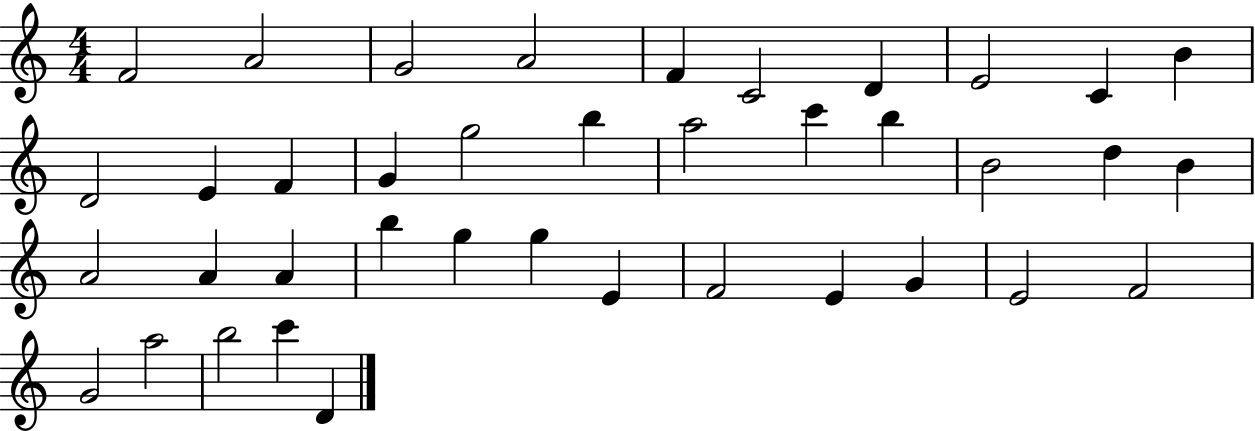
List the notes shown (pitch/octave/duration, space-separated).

F4/h A4/h G4/h A4/h F4/q C4/h D4/q E4/h C4/q B4/q D4/h E4/q F4/q G4/q G5/h B5/q A5/h C6/q B5/q B4/h D5/q B4/q A4/h A4/q A4/q B5/q G5/q G5/q E4/q F4/h E4/q G4/q E4/h F4/h G4/h A5/h B5/h C6/q D4/q